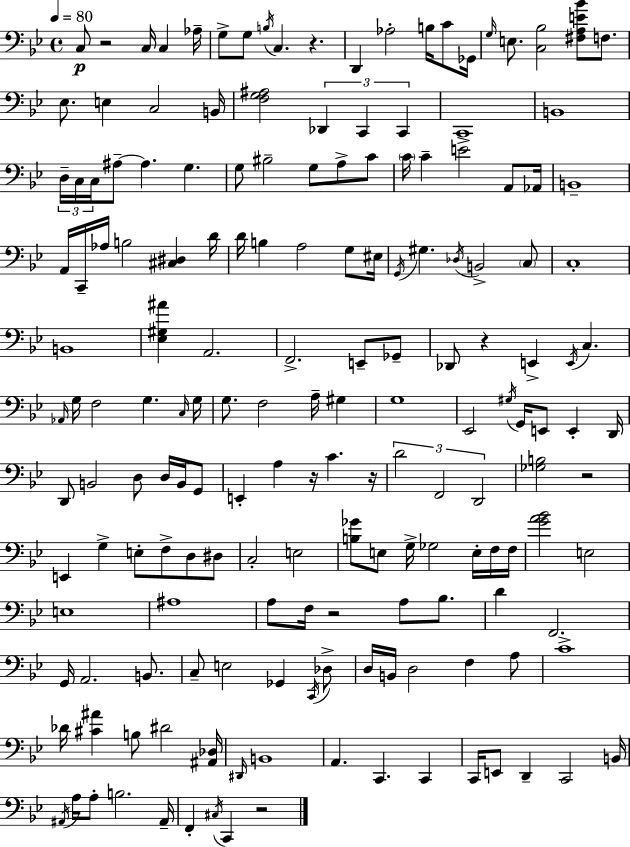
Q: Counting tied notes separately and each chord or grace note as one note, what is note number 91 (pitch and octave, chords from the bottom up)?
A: B2